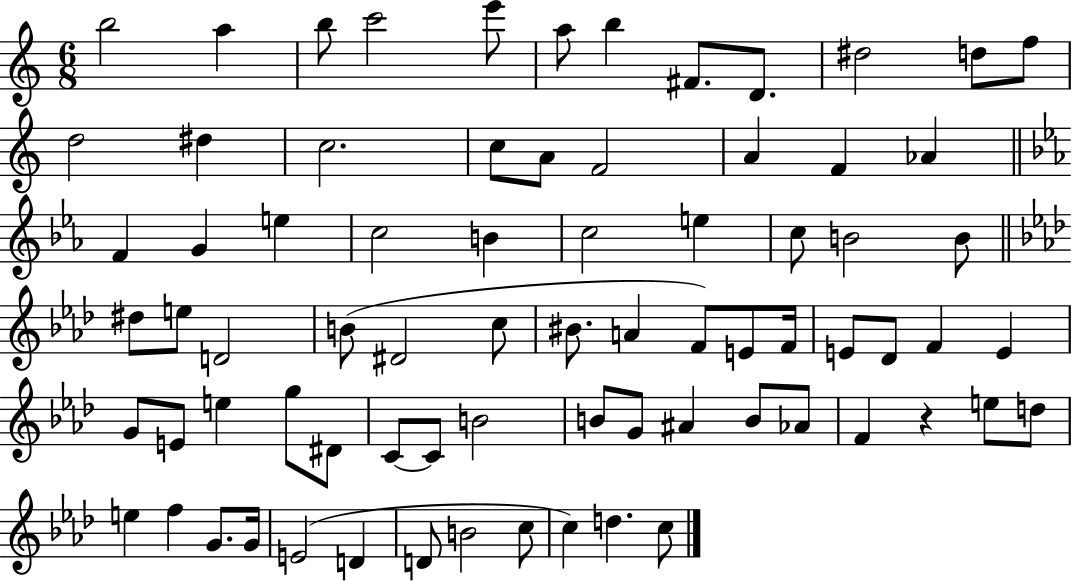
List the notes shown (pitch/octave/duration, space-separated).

B5/h A5/q B5/e C6/h E6/e A5/e B5/q F#4/e. D4/e. D#5/h D5/e F5/e D5/h D#5/q C5/h. C5/e A4/e F4/h A4/q F4/q Ab4/q F4/q G4/q E5/q C5/h B4/q C5/h E5/q C5/e B4/h B4/e D#5/e E5/e D4/h B4/e D#4/h C5/e B#4/e. A4/q F4/e E4/e F4/s E4/e Db4/e F4/q E4/q G4/e E4/e E5/q G5/e D#4/e C4/e C4/e B4/h B4/e G4/e A#4/q B4/e Ab4/e F4/q R/q E5/e D5/e E5/q F5/q G4/e. G4/s E4/h D4/q D4/e B4/h C5/e C5/q D5/q. C5/e